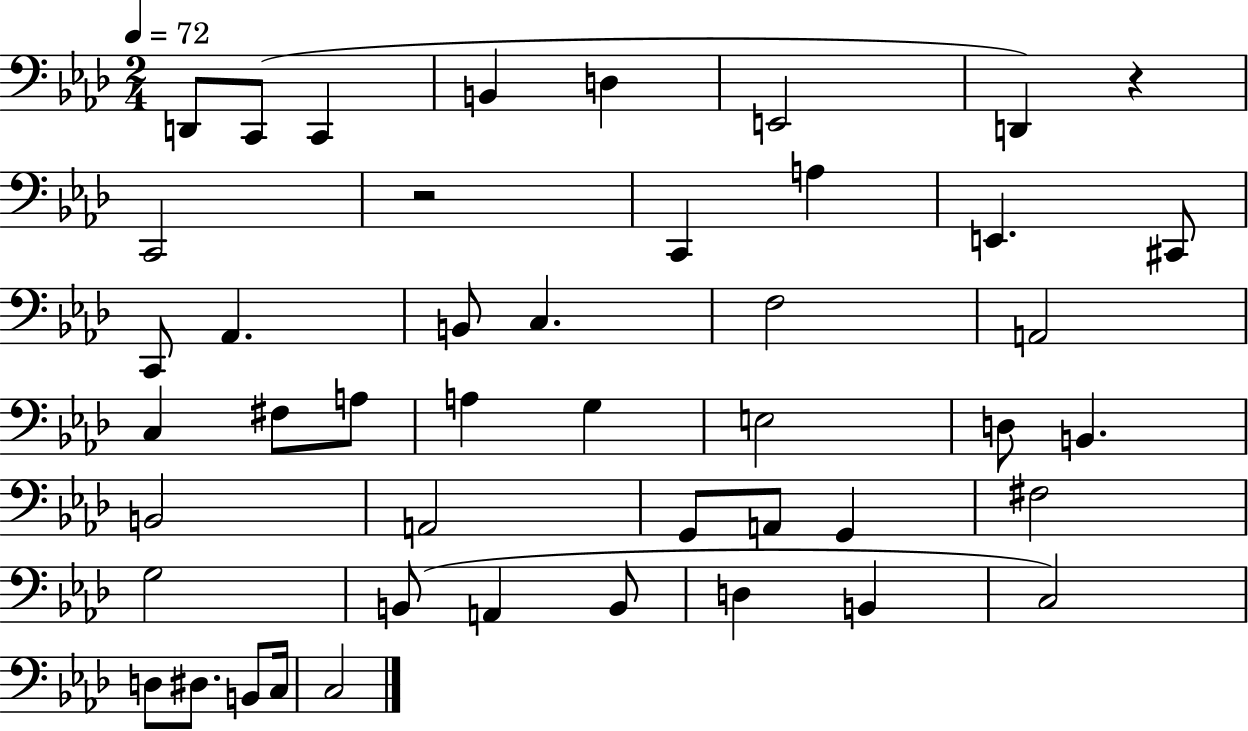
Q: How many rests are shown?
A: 2